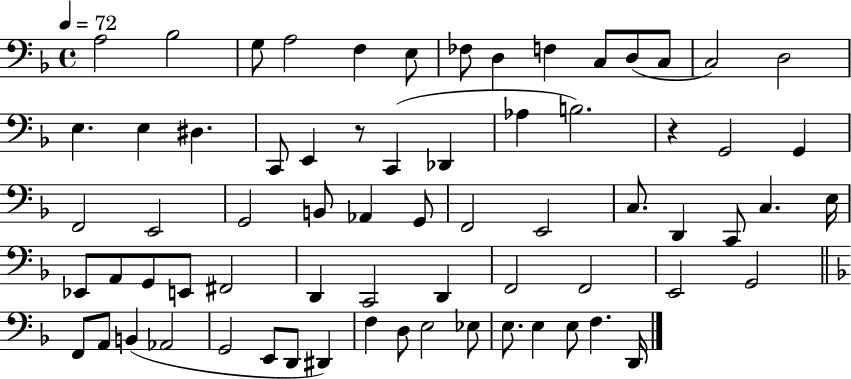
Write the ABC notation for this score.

X:1
T:
M:C
L:1/8
Q:1/4=72
K:F clef=bass
A,4 B,4 | G, A,4 F,2 E, | _F, D,2 =F,2 C, (D, C, | C,4) D,4 |
E,3 E,2 ^D,3 | C,, E,,2 z (C,,2 _D,,2 | _A,2 =B,6) | z2 G,,4 G,,2 |
F,,4 E,,4 | G,,4 =B,, _A,,2 G,, | F,,4 E,,4 | C,3/2 D,,2 C,, C,3 E,/2 |
_E,, A,, G,, =E,, ^F,,4 | D,,2 C,,4 D,,2 | F,,4 F,,4 | E,,4 G,,4 ||
K:F clef=bass
F,, A,, (=B,,2 _A,,4 | G,,4 E,, D,, ^D,,2) | F,2 D, E,4 _E, | E,3/2 E,2 E, F,3 D,,/2 |]